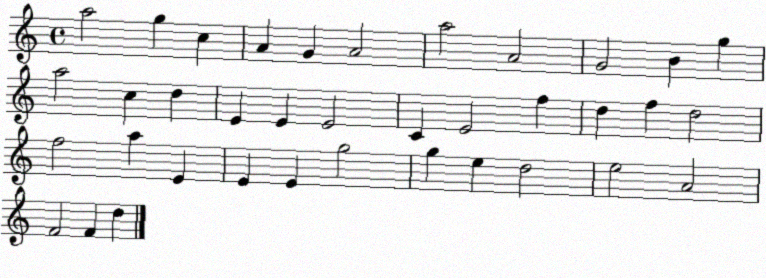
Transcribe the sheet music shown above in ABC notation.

X:1
T:
M:C
L:1/8
K:C
a4 g2 c2 | A2 G2 A4 | a4 A4 | G4 B2 g2 |
a4 c2 d2 | E2 E2 E4 | C2 E4 f2 | d2 f2 d4 |
f4 a2 E2 | E2 E2 g4 | g2 e2 d4 | e4 A4 |
F4 F2 d2 |]